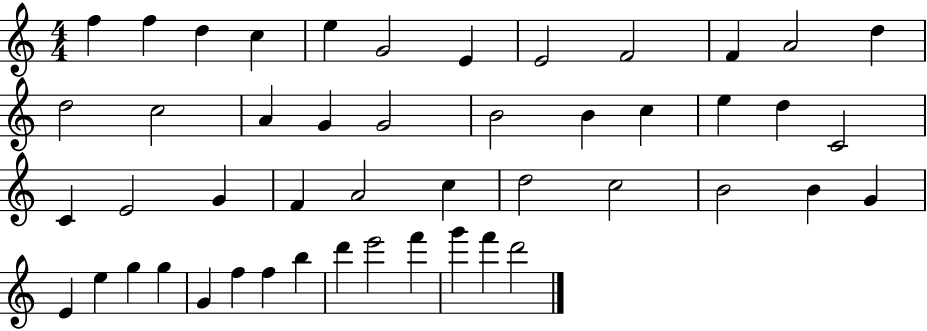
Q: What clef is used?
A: treble